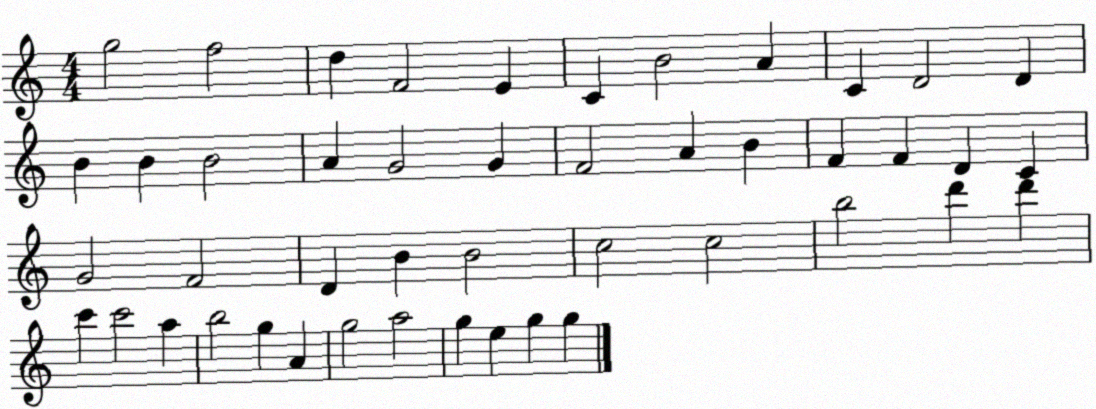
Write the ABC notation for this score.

X:1
T:
M:4/4
L:1/8
K:C
g4 f4 | d2 F4 E2 | C2 B4 A2 | C2 D4 D2 |
B2 B2 B4 | A2 G4 G2 | F4 A2 B2 | F2 F2 D2 C2 |
G4 F4 | D2 B2 B4 | c4 c4 | b4 d'2 d'2 |
c'2 c'4 a2 | b4 g2 A2 | g4 a4 | g2 e2 g2 g2 |]